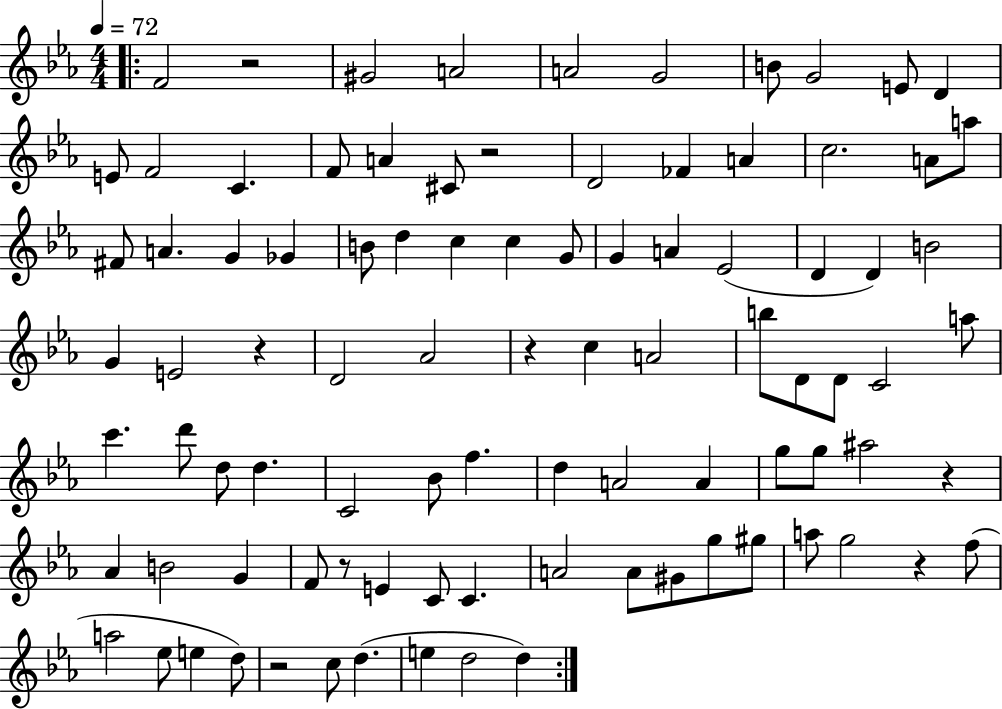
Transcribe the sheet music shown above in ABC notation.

X:1
T:
M:4/4
L:1/8
Q:1/4=72
K:Eb
|: F4 z4 | ^G4 =A4 | =A4 G4 | =B G4 =E D2 |
=E F4 C3 | F =A2 ^C z4 | D4 _F2 =A2 | c6 =A =a |
^F =A3 G2 _G2 | =B d2 c2 c2 G | G2 =A2 (E4 | D2 D2) =B4 |
G2 =E4 z2 | D4 A4 | z2 c2 =A4 | =b D D C4 =a |
c'3 d' d d3 | C4 B f3 | d2 =A4 =A2 | g g ^a4 z2 |
A2 =B4 G2 | F z =E2 C C3 | =A4 =A ^G =g ^g | =a g4 z2 (f |
=a4 e =e2 d) | z4 c (d3 | =e2 d4 d2) :|